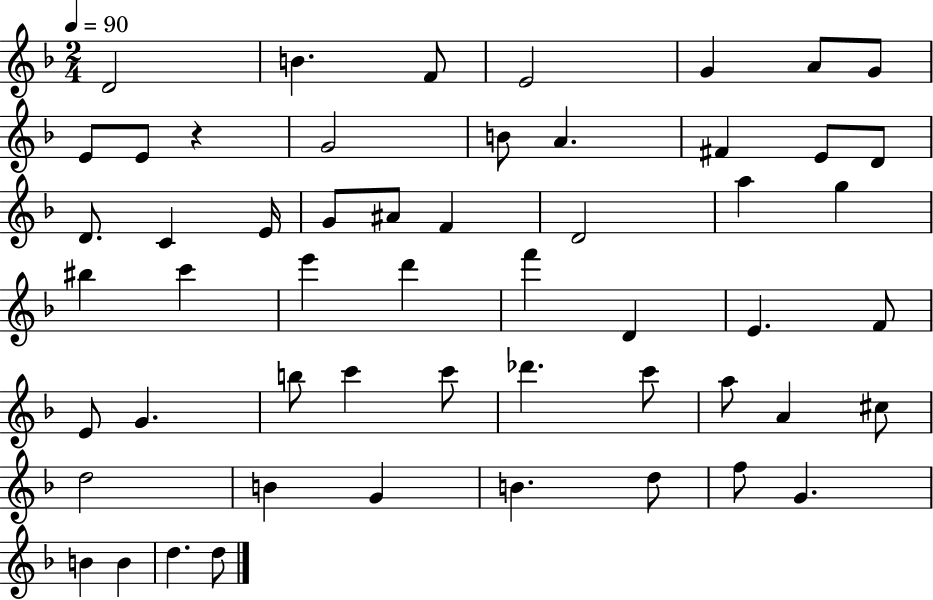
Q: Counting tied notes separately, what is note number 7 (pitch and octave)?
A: G4